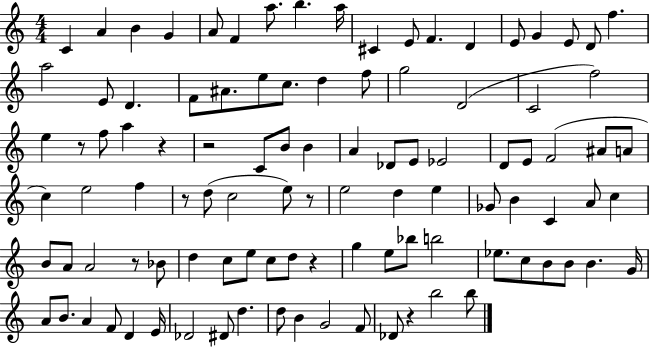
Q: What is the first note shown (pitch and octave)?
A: C4